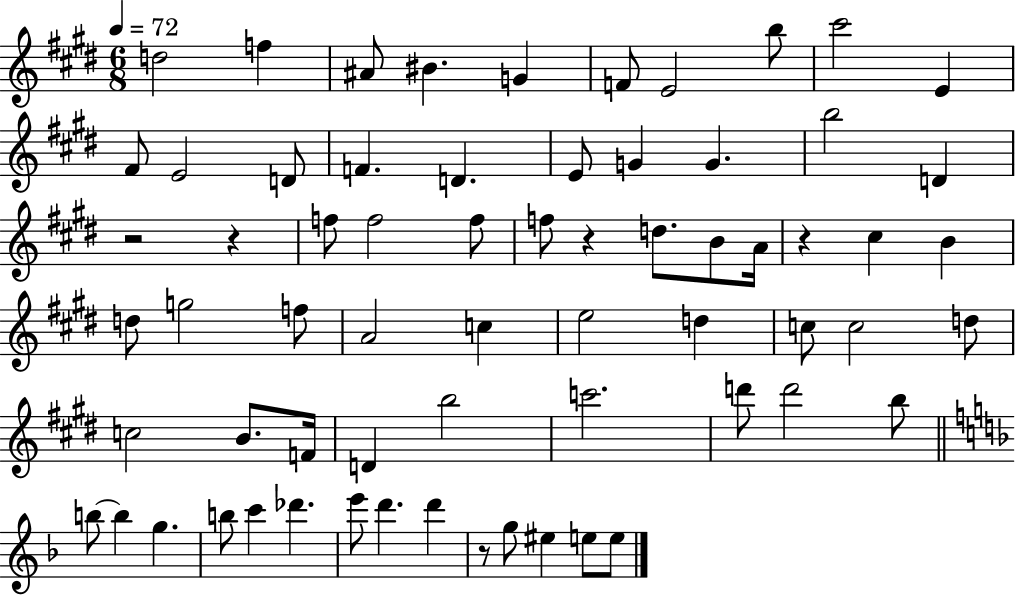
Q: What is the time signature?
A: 6/8